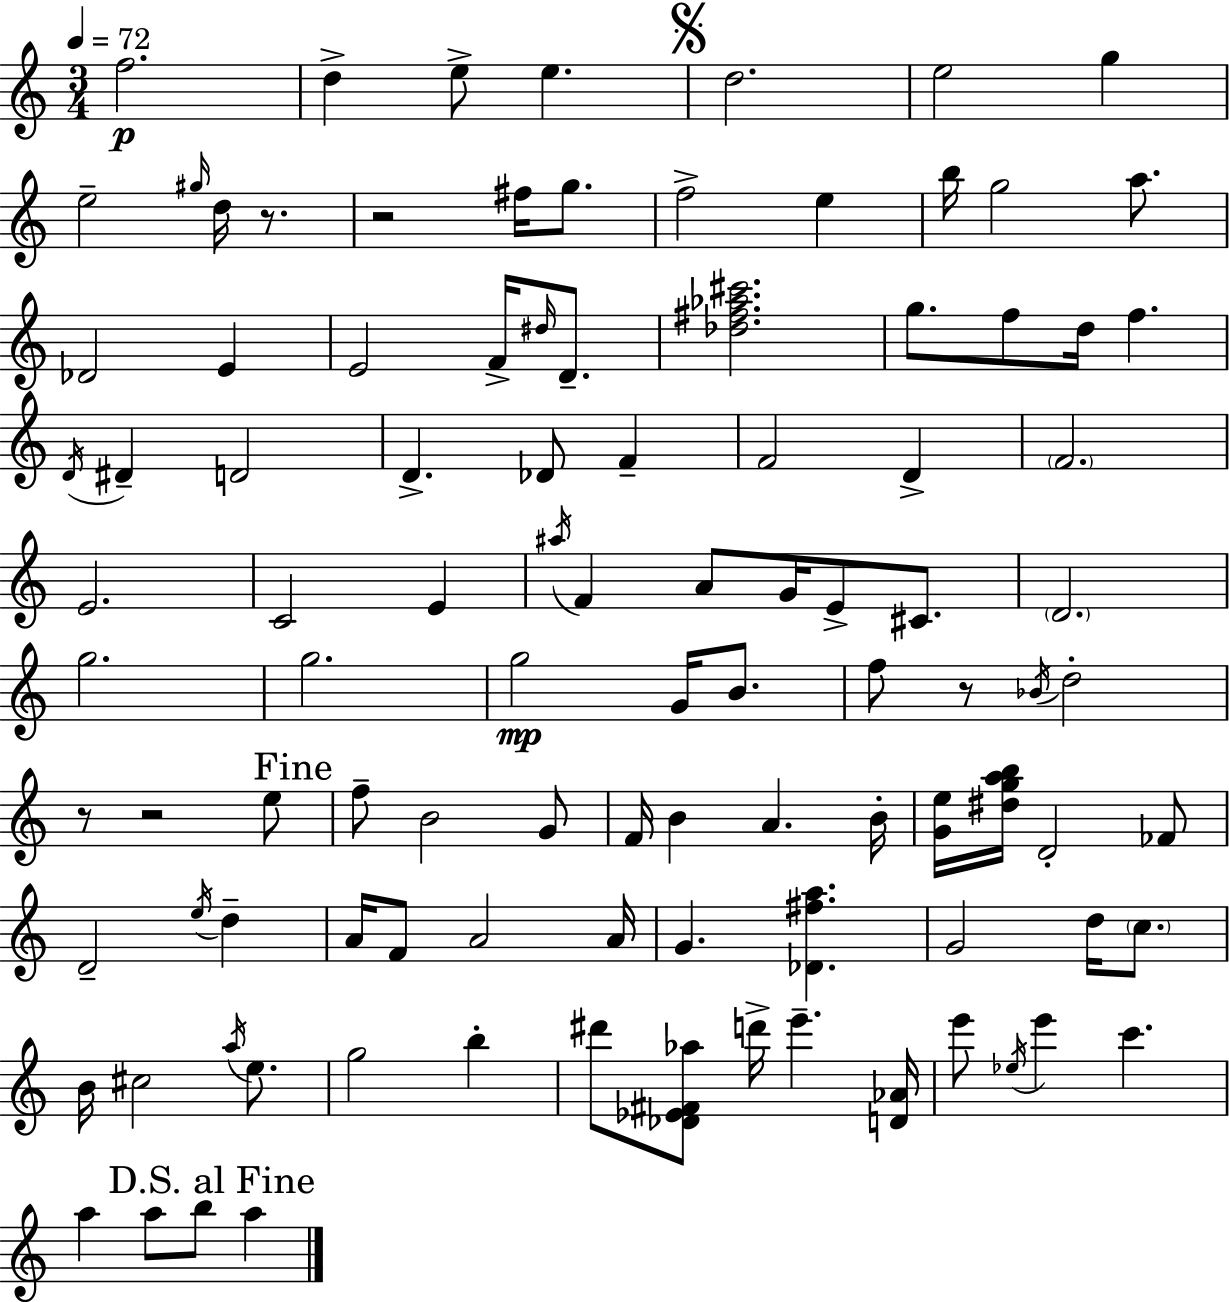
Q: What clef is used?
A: treble